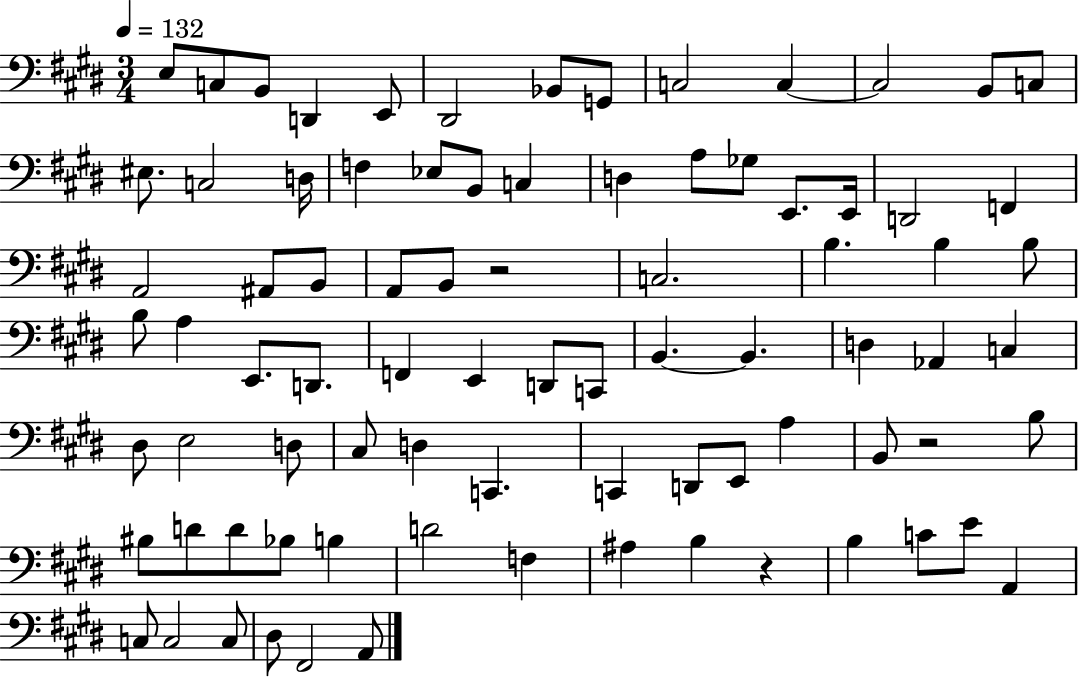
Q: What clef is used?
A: bass